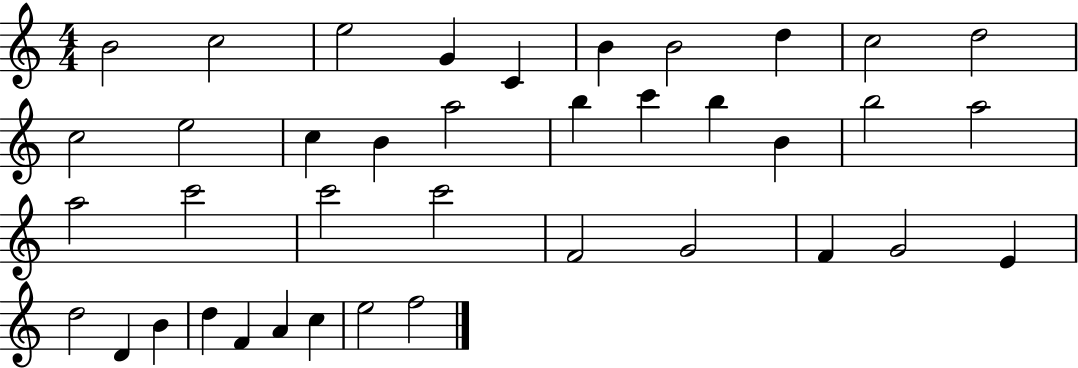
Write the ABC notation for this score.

X:1
T:
M:4/4
L:1/8
K:C
B4 c4 | e4 G2 C2 | B2 B4 d2 | c4 d4 |
c4 e4 | c2 B2 a4 | b2 c'2 b2 B2 | b4 a4 |
a4 c'4 | c'4 c'4 | F4 G4 | F2 G4 E2 |
d4 D2 B2 | d2 F2 A2 c2 | e4 f4 |]